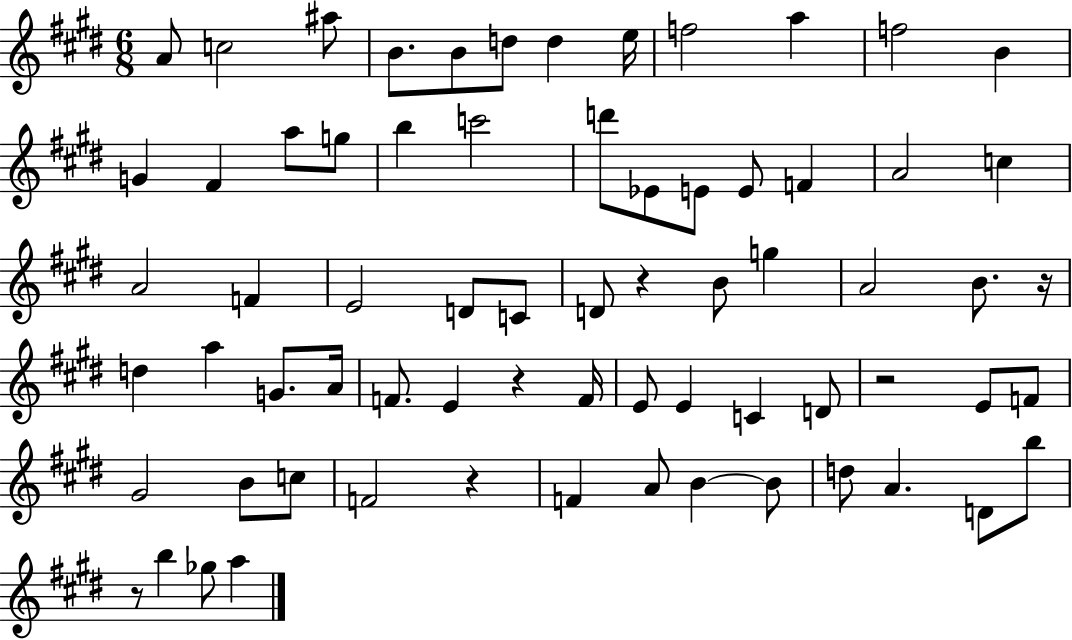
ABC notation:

X:1
T:
M:6/8
L:1/8
K:E
A =c4 ^a | B3/2 B =d =d2 e/2 | =f4 a2 | =f4 B2 |
=G2 F2 a =g | b2 =c'4 | =d' _E =E =E =F2 | A4 =c2 |
A4 =F2 | E4 =D =C | =D z2 B =g2 | A4 B3/2 z/2 |
=d2 a2 =G3/2 A/2 | =F3/2 E2 z2 =F/2 | E E2 =C2 =D | z4 E =F |
G4 B =c | =F4 z2 | =F2 A B2- B | =d A3 =D b |
z b2 _g a2 |]